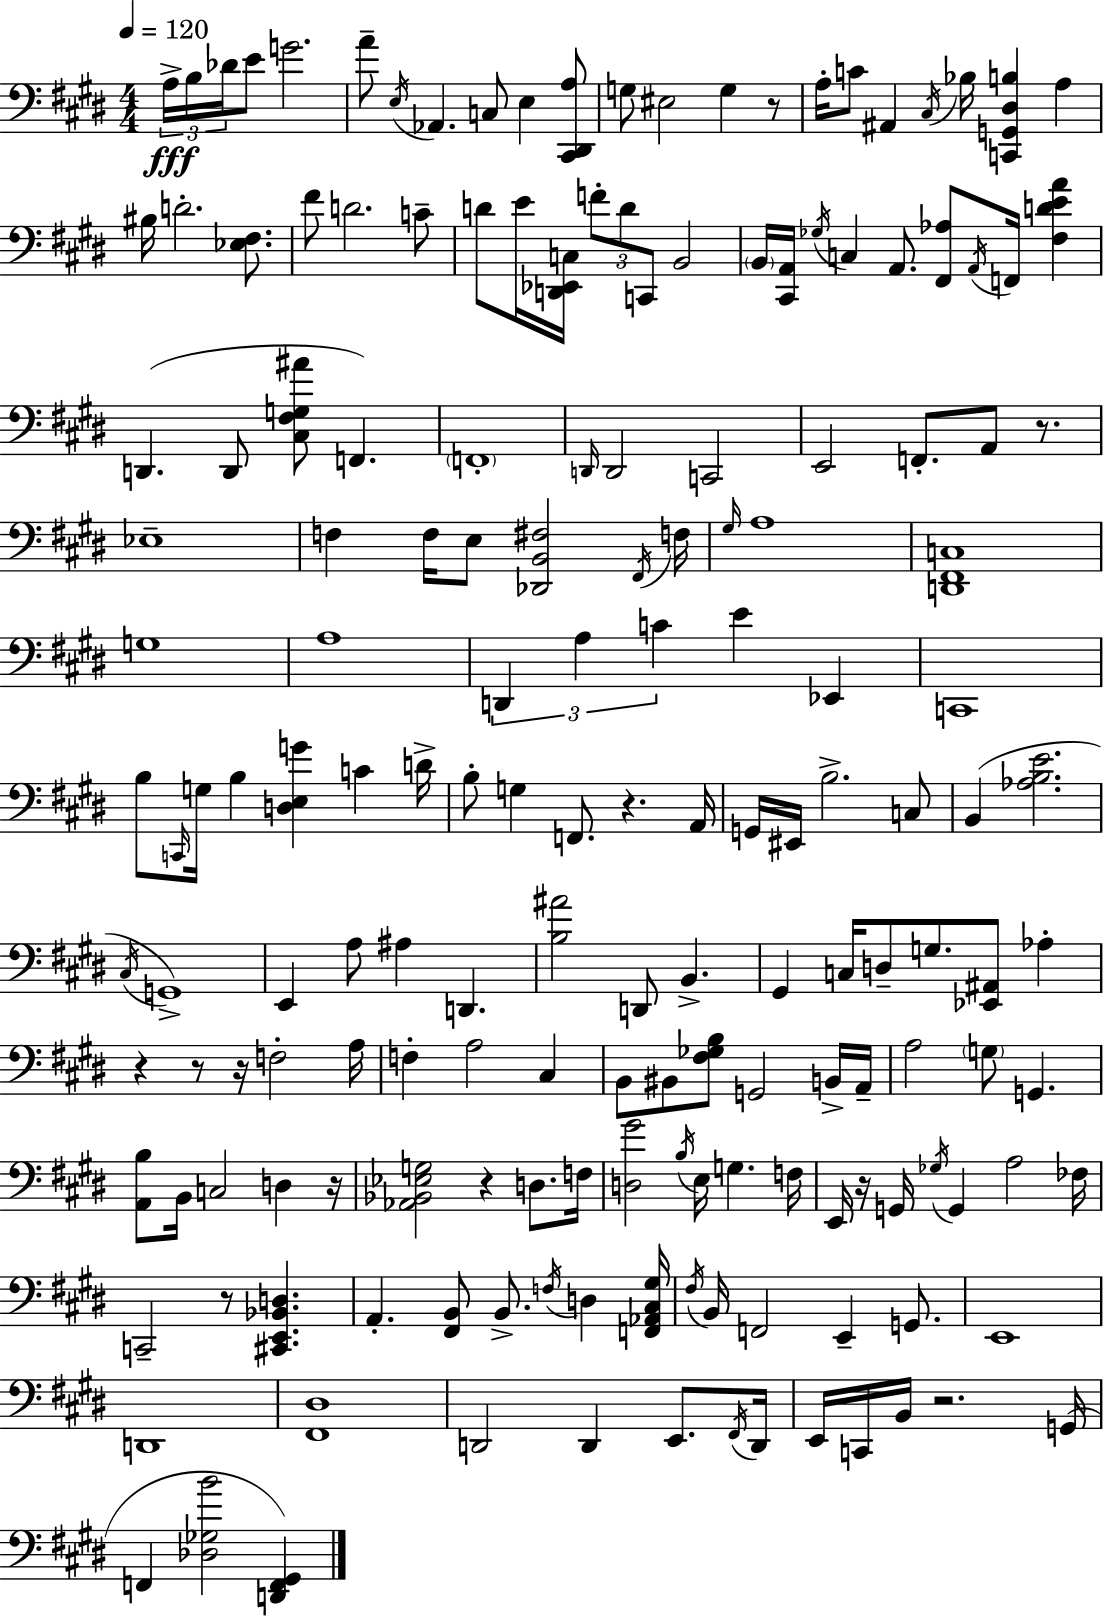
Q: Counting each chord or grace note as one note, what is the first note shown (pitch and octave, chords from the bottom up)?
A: A3